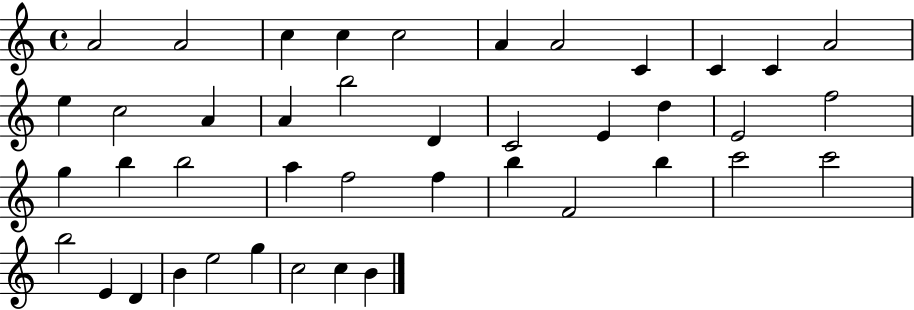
{
  \clef treble
  \time 4/4
  \defaultTimeSignature
  \key c \major
  a'2 a'2 | c''4 c''4 c''2 | a'4 a'2 c'4 | c'4 c'4 a'2 | \break e''4 c''2 a'4 | a'4 b''2 d'4 | c'2 e'4 d''4 | e'2 f''2 | \break g''4 b''4 b''2 | a''4 f''2 f''4 | b''4 f'2 b''4 | c'''2 c'''2 | \break b''2 e'4 d'4 | b'4 e''2 g''4 | c''2 c''4 b'4 | \bar "|."
}